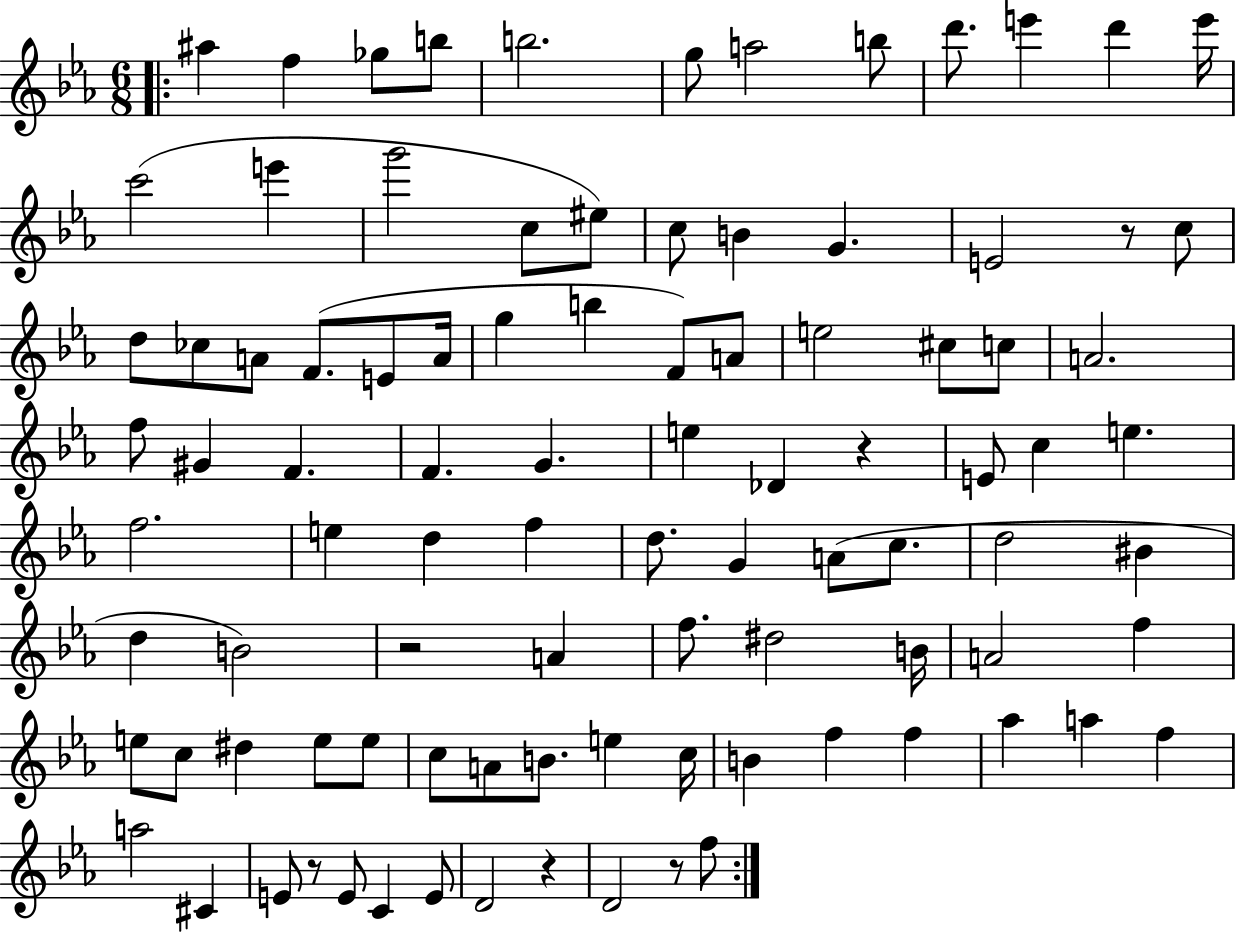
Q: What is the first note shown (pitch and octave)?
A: A#5